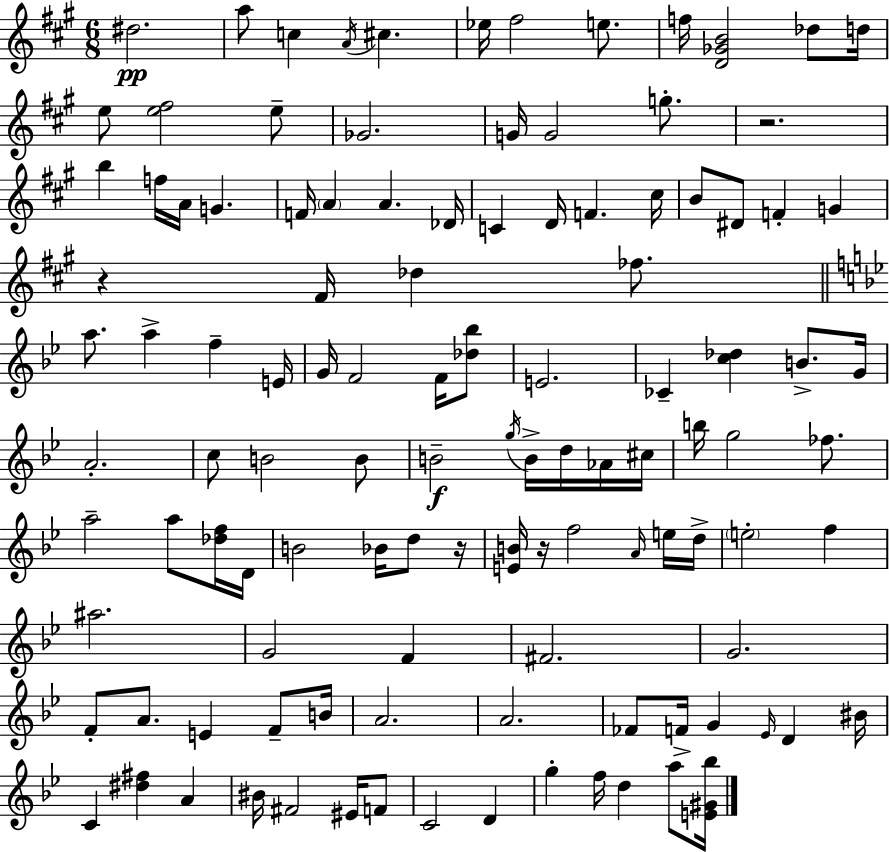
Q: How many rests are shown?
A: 4